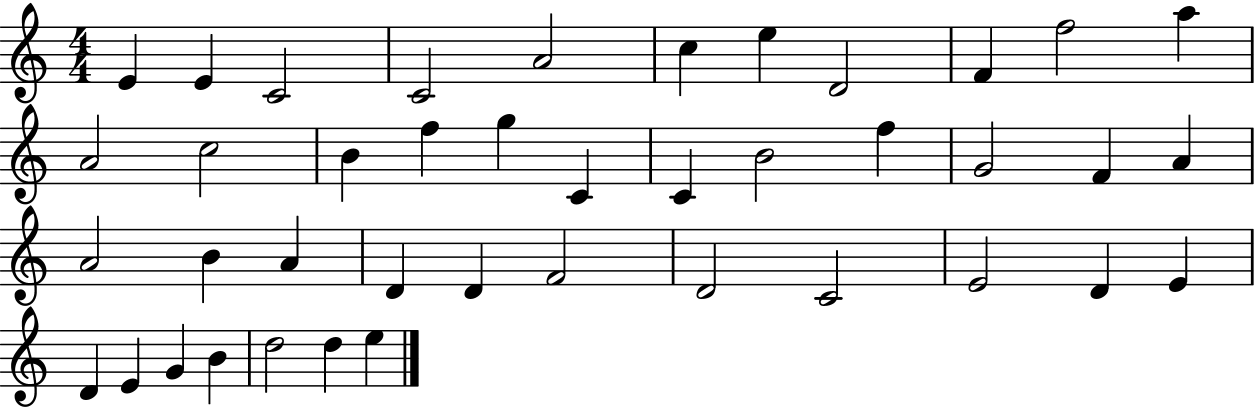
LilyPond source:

{
  \clef treble
  \numericTimeSignature
  \time 4/4
  \key c \major
  e'4 e'4 c'2 | c'2 a'2 | c''4 e''4 d'2 | f'4 f''2 a''4 | \break a'2 c''2 | b'4 f''4 g''4 c'4 | c'4 b'2 f''4 | g'2 f'4 a'4 | \break a'2 b'4 a'4 | d'4 d'4 f'2 | d'2 c'2 | e'2 d'4 e'4 | \break d'4 e'4 g'4 b'4 | d''2 d''4 e''4 | \bar "|."
}